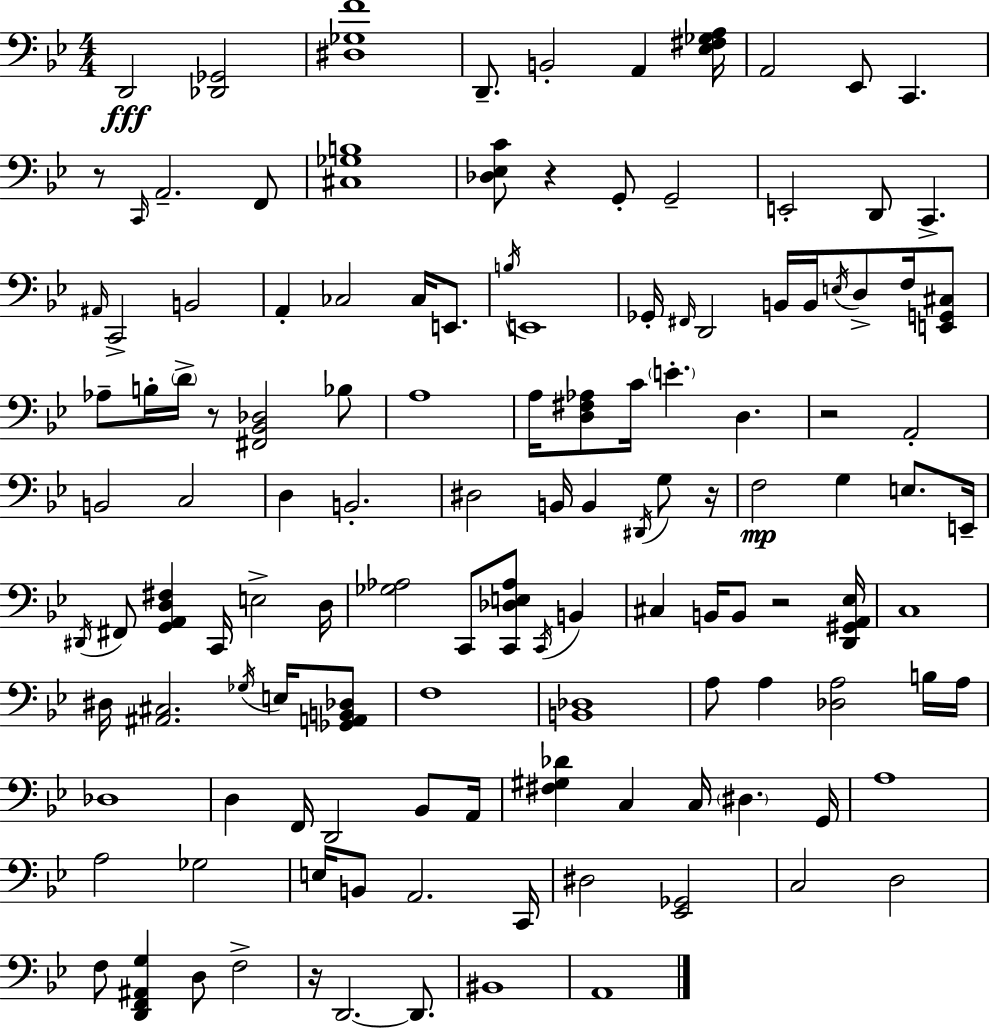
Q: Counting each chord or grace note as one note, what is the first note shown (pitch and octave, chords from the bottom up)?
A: D2